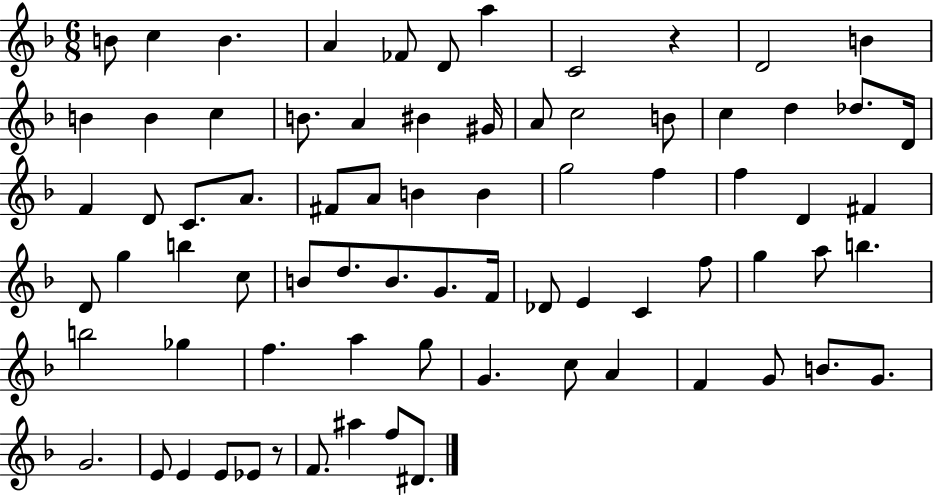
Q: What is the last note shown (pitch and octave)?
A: D#4